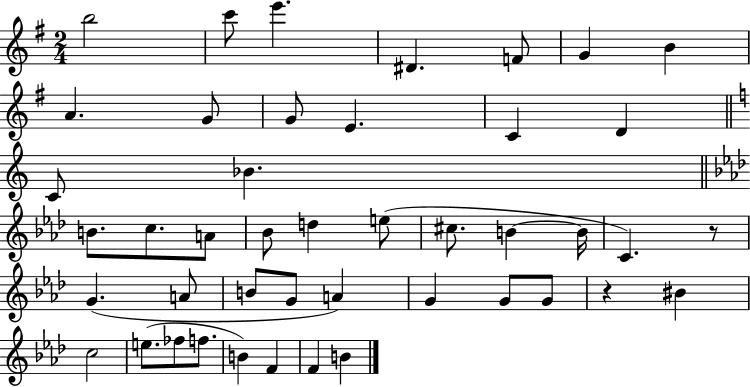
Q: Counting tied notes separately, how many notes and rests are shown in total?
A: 44